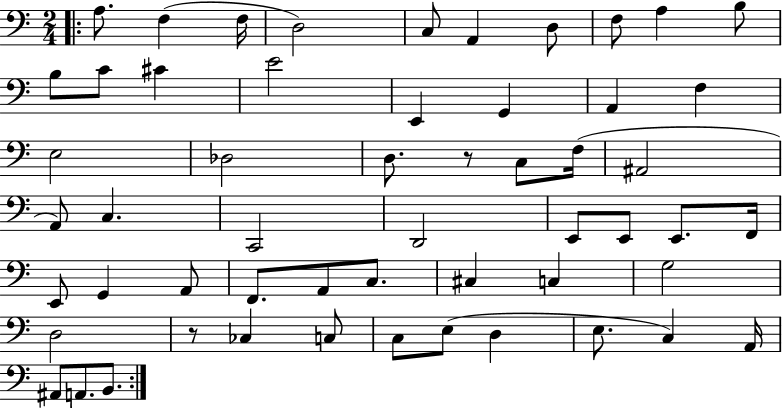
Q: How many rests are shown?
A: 2